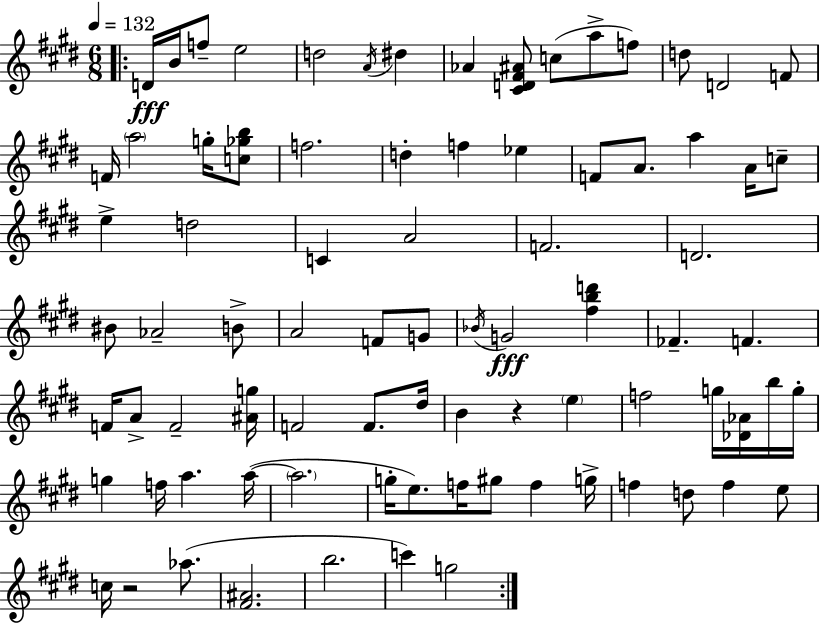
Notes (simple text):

D4/s B4/s F5/e E5/h D5/h {A4/s} D#5/q Ab4/q [C#4,D4,F#4,A#4]/e C5/e A5/e F5/e D5/e D4/h F4/e F4/s A5/h G5/s [C5,Gb5,B5]/e F5/h. D5/q F5/q Eb5/q F4/e A4/e. A5/q A4/s C5/e E5/q D5/h C4/q A4/h F4/h. D4/h. B#4/e Ab4/h B4/e A4/h F4/e G4/e {Bb4/s} G4/h [F#5,B5,D6]/q Fb4/q. F4/q. F4/s A4/e F4/h [A#4,G5]/s F4/h F4/e. D#5/s B4/q R/q E5/q F5/h G5/s [Db4,Ab4]/s B5/s G5/s G5/q F5/s A5/q. A5/s A5/h. G5/s E5/e. F5/s G#5/e F5/q G5/s F5/q D5/e F5/q E5/e C5/s R/h Ab5/e. [F#4,A#4]/h. B5/h. C6/q G5/h